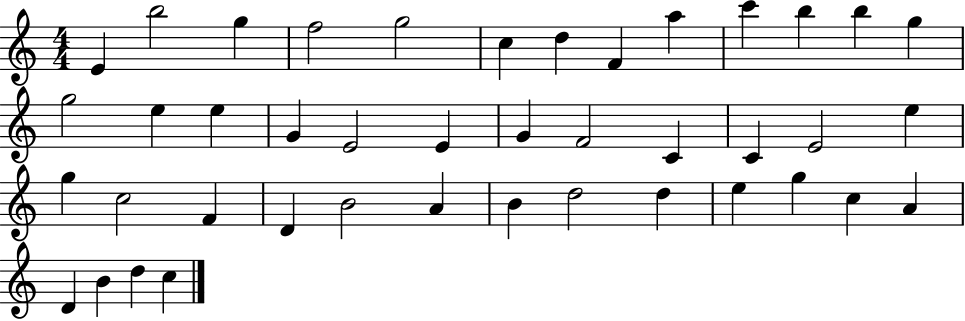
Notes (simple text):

E4/q B5/h G5/q F5/h G5/h C5/q D5/q F4/q A5/q C6/q B5/q B5/q G5/q G5/h E5/q E5/q G4/q E4/h E4/q G4/q F4/h C4/q C4/q E4/h E5/q G5/q C5/h F4/q D4/q B4/h A4/q B4/q D5/h D5/q E5/q G5/q C5/q A4/q D4/q B4/q D5/q C5/q